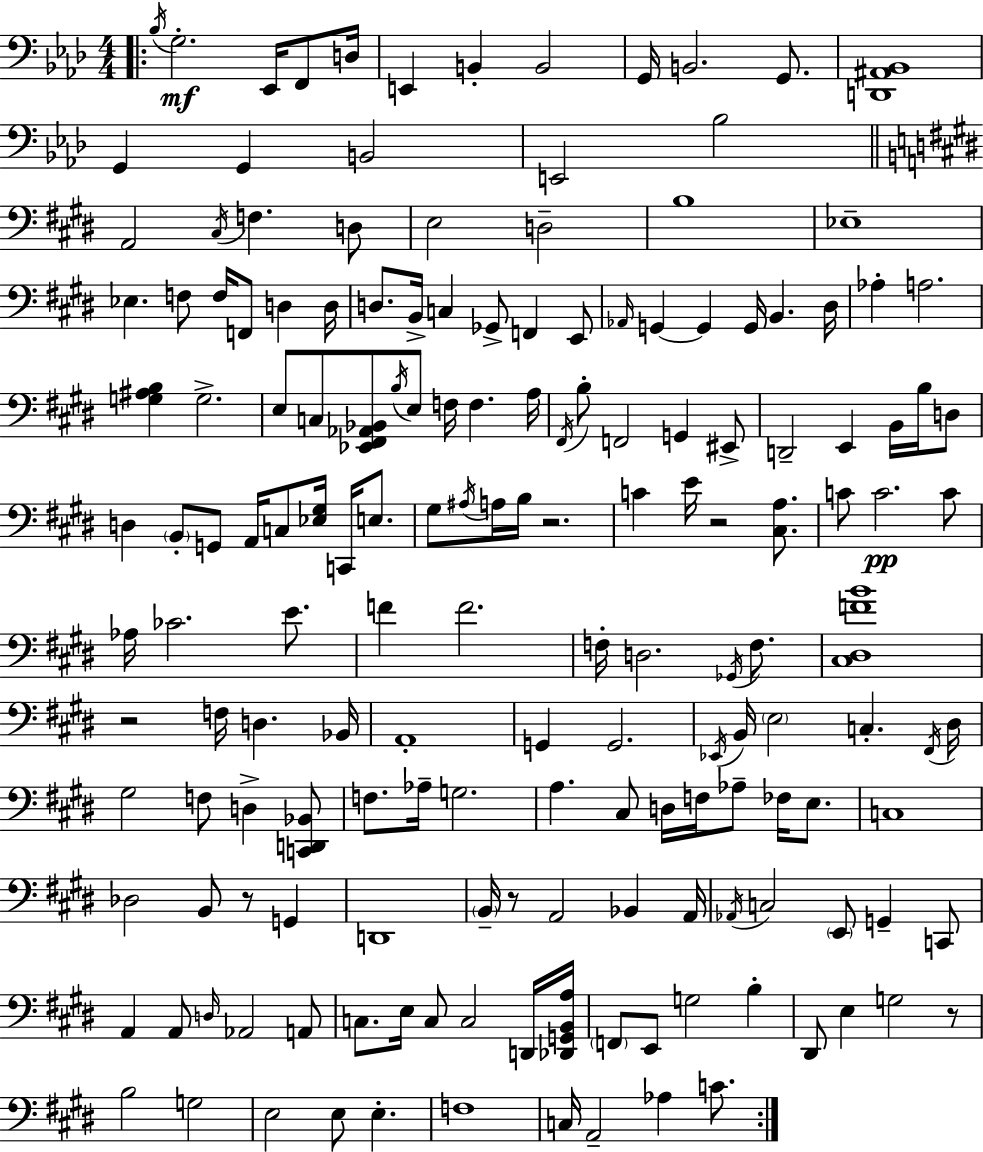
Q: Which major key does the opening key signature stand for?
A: Ab major